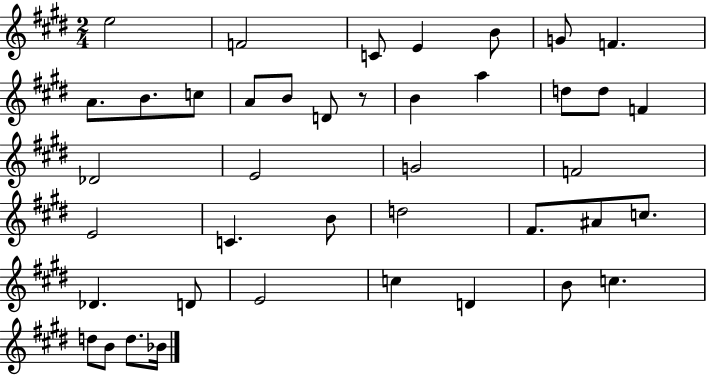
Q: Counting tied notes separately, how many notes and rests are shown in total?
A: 41